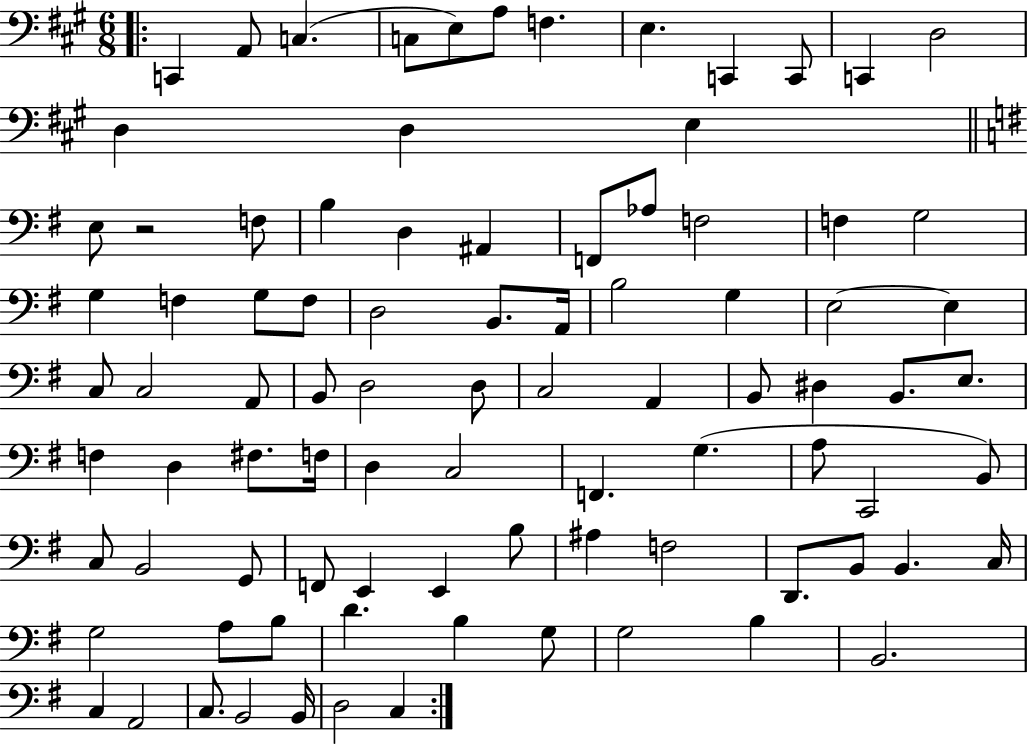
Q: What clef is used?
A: bass